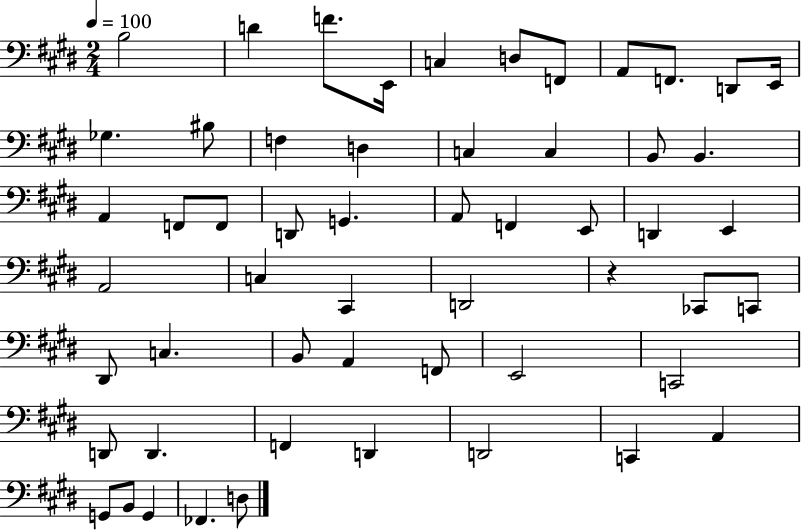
{
  \clef bass
  \numericTimeSignature
  \time 2/4
  \key e \major
  \tempo 4 = 100
  b2 | d'4 f'8. e,16 | c4 d8 f,8 | a,8 f,8. d,8 e,16 | \break ges4. bis8 | f4 d4 | c4 c4 | b,8 b,4. | \break a,4 f,8 f,8 | d,8 g,4. | a,8 f,4 e,8 | d,4 e,4 | \break a,2 | c4 cis,4 | d,2 | r4 ces,8 c,8 | \break dis,8 c4. | b,8 a,4 f,8 | e,2 | c,2 | \break d,8 d,4. | f,4 d,4 | d,2 | c,4 a,4 | \break g,8 b,8 g,4 | fes,4. d8 | \bar "|."
}